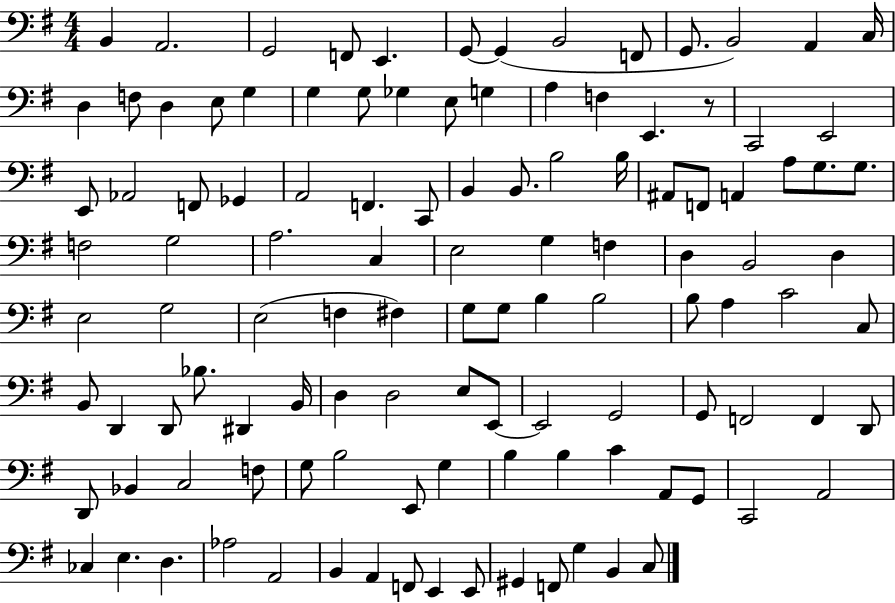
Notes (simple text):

B2/q A2/h. G2/h F2/e E2/q. G2/e G2/q B2/h F2/e G2/e. B2/h A2/q C3/s D3/q F3/e D3/q E3/e G3/q G3/q G3/e Gb3/q E3/e G3/q A3/q F3/q E2/q. R/e C2/h E2/h E2/e Ab2/h F2/e Gb2/q A2/h F2/q. C2/e B2/q B2/e. B3/h B3/s A#2/e F2/e A2/q A3/e G3/e. G3/e. F3/h G3/h A3/h. C3/q E3/h G3/q F3/q D3/q B2/h D3/q E3/h G3/h E3/h F3/q F#3/q G3/e G3/e B3/q B3/h B3/e A3/q C4/h C3/e B2/e D2/q D2/e Bb3/e. D#2/q B2/s D3/q D3/h E3/e E2/e E2/h G2/h G2/e F2/h F2/q D2/e D2/e Bb2/q C3/h F3/e G3/e B3/h E2/e G3/q B3/q B3/q C4/q A2/e G2/e C2/h A2/h Cb3/q E3/q. D3/q. Ab3/h A2/h B2/q A2/q F2/e E2/q E2/e G#2/q F2/e G3/q B2/q C3/e